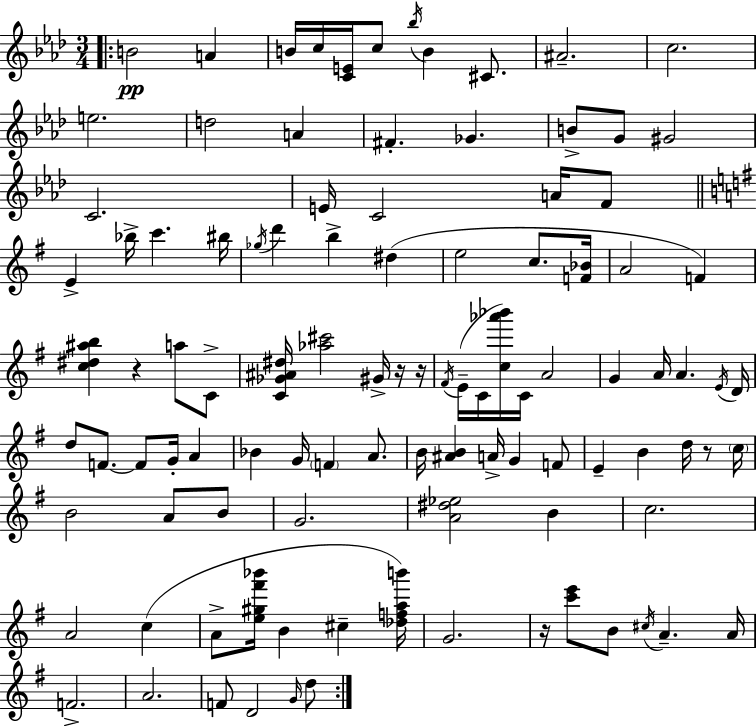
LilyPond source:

{
  \clef treble
  \numericTimeSignature
  \time 3/4
  \key f \minor
  \repeat volta 2 { \bar ".|:" b'2\pp a'4 | b'16 c''16 <c' e'>16 c''8 \acciaccatura { bes''16 } b'4 cis'8. | ais'2.-- | c''2. | \break e''2. | d''2 a'4 | fis'4.-. ges'4. | b'8-> g'8 gis'2 | \break c'2. | e'16 c'2 a'16 f'8 | \bar "||" \break \key e \minor e'4-> bes''16-> c'''4. bis''16 | \acciaccatura { ges''16 } d'''4 b''4-> dis''4( | e''2 c''8. <f' bes'>16 | a'2 f'4) | \break <c'' dis'' ais'' b''>4 r4 a''8 c'8-> | <c' ges' ais' dis''>16 <aes'' cis'''>2 gis'16-> r16 r16 | \acciaccatura { fis'16 }( e'16-- c'16 <c'' aes''' bes'''>16) c'16 a'2 | g'4 a'16 a'4. \acciaccatura { e'16 } d'16 | \break d''8 f'8.~ f'8 g'16-. a'4 | bes'4 g'16 \parenthesize f'4 a'8. | b'16 <ais' b'>4 a'16-> g'4 f'8 | e'4-- b'4 d''16 r8 \parenthesize c''16 | \break b'2 a'8 b'8 | g'2. | <a' dis'' ees''>2 b'4 | c''2. | \break a'2 c''4( | a'8-> <e'' gis'' fis''' bes'''>16 b'4 cis''4-- <des'' f'' a'' b'''>16) | g'2. | r16 <c''' e'''>8 b'8 \acciaccatura { cis''16 } a'4.-- a'16 | \break f'2.-> | a'2. | f'8 d'2 \grace { g'16 } d''8 | }
}